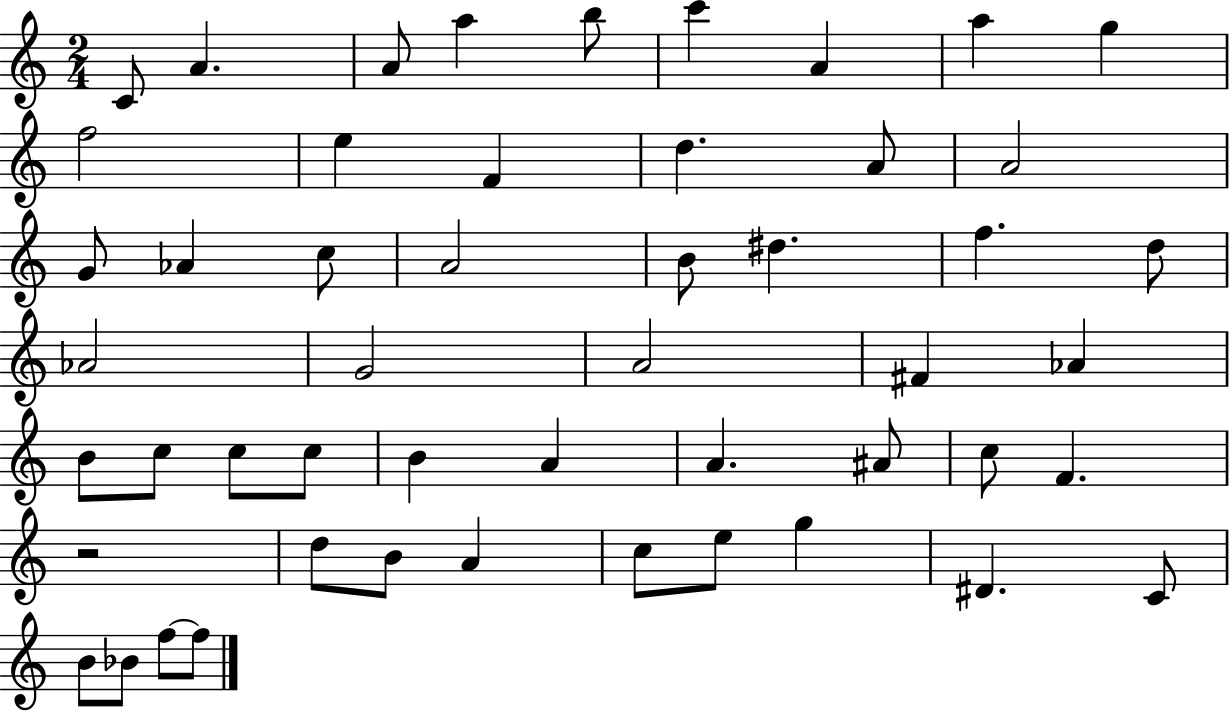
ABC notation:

X:1
T:
M:2/4
L:1/8
K:C
C A3 | A a2 b | c'2 A2 | a2 g2 |
f4 | e2 F2 | d3 A | A4 |
G _A2 c | A4 | B ^d3 | f3 d |
_A4 | G4 | A4 | ^F2 _A2 |
B c c c | B2 A2 | A3 ^A | c F3 |
z4 | d B A2 | c e g2 | ^D3 C |
B _B f- f |]